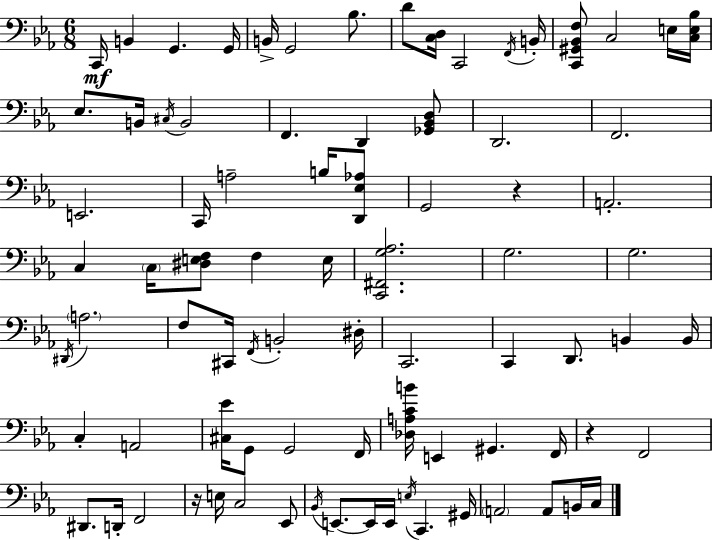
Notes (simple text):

C2/s B2/q G2/q. G2/s B2/s G2/h Bb3/e. D4/e [C3,D3]/s C2/h {F2/s} B2/s [C2,G#2,Bb2,F3]/e C3/h E3/s [C3,E3,Bb3]/s Eb3/e. B2/s {C#3/s} B2/h F2/q. D2/q [Gb2,Bb2,D3]/e D2/h. F2/h. E2/h. C2/s A3/h B3/s [D2,Eb3,Ab3]/e G2/h R/q A2/h. C3/q C3/s [D#3,E3,F3]/e F3/q E3/s [C2,F#2,G3,Ab3]/h. G3/h. G3/h. {D#2/s} A3/h. F3/e C#2/s {F2/s} B2/h D#3/s C2/h. C2/q D2/e. B2/q B2/s C3/q A2/h [C#3,Eb4]/s G2/e G2/h F2/s [Db3,A3,C4,B4]/s E2/q G#2/q. F2/s R/q F2/h D#2/e. D2/s F2/h R/s E3/s C3/h Eb2/e {Bb2/s} E2/e. E2/s E2/s {E3/s} C2/q. G#2/s A2/h A2/e B2/s C3/s